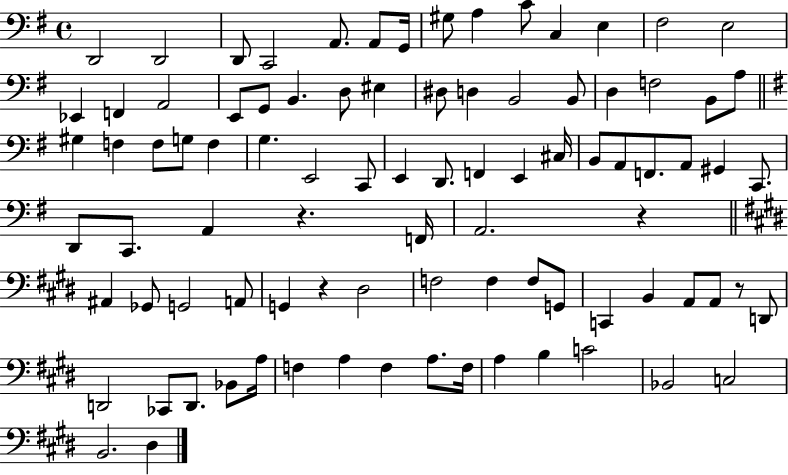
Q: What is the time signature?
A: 4/4